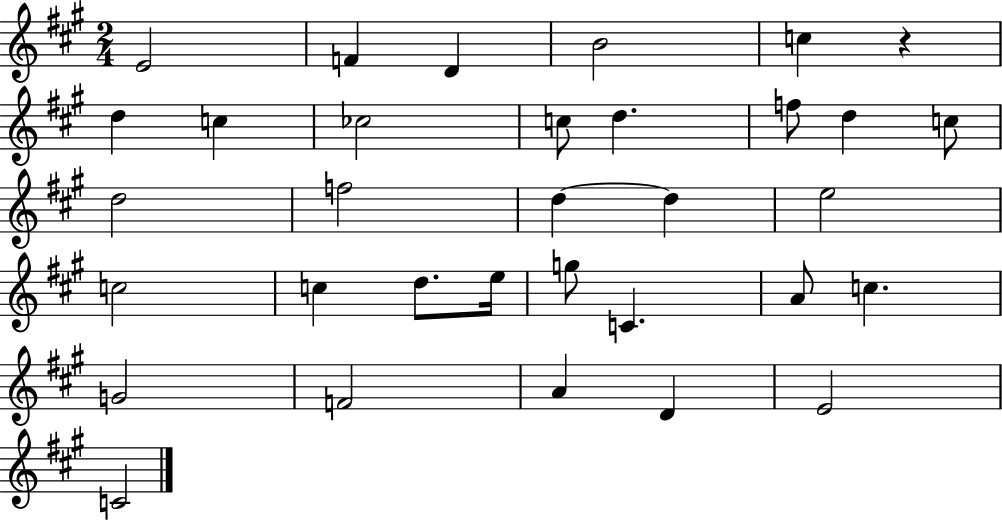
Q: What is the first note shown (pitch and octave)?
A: E4